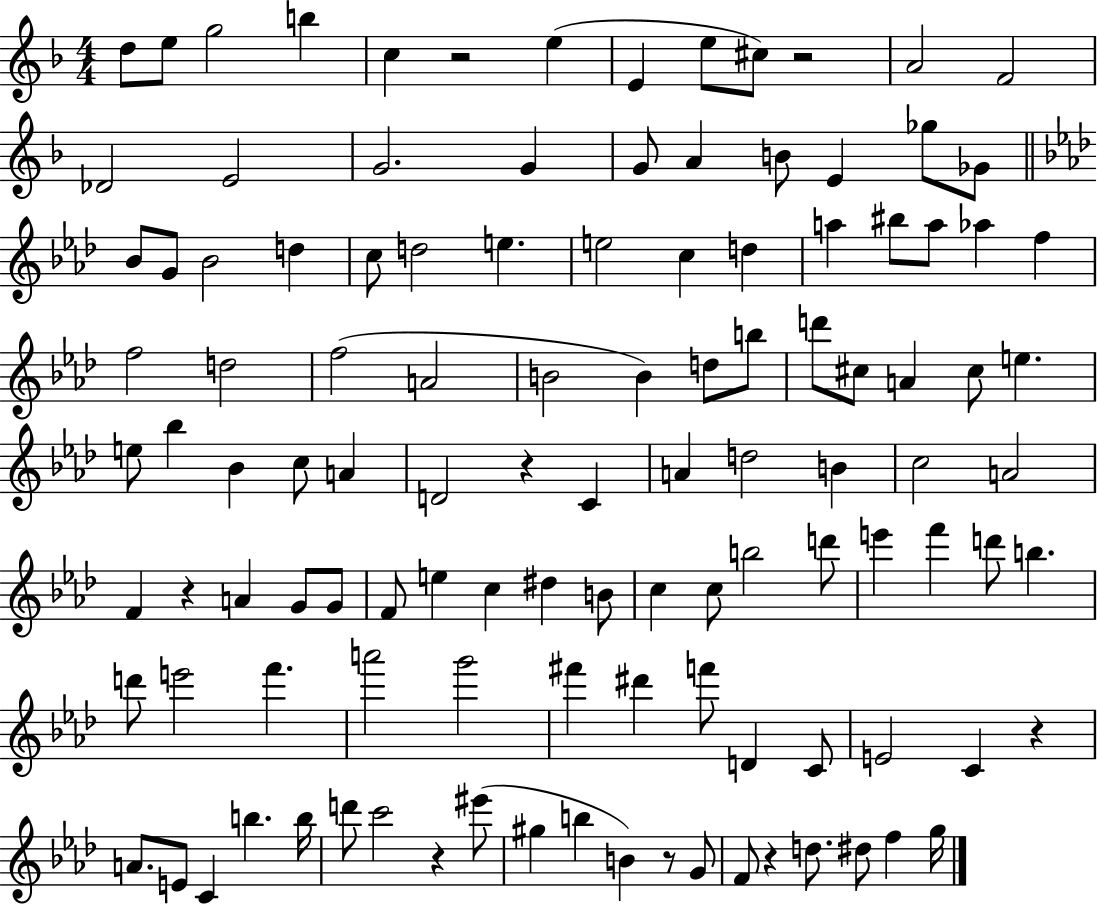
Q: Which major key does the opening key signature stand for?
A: F major